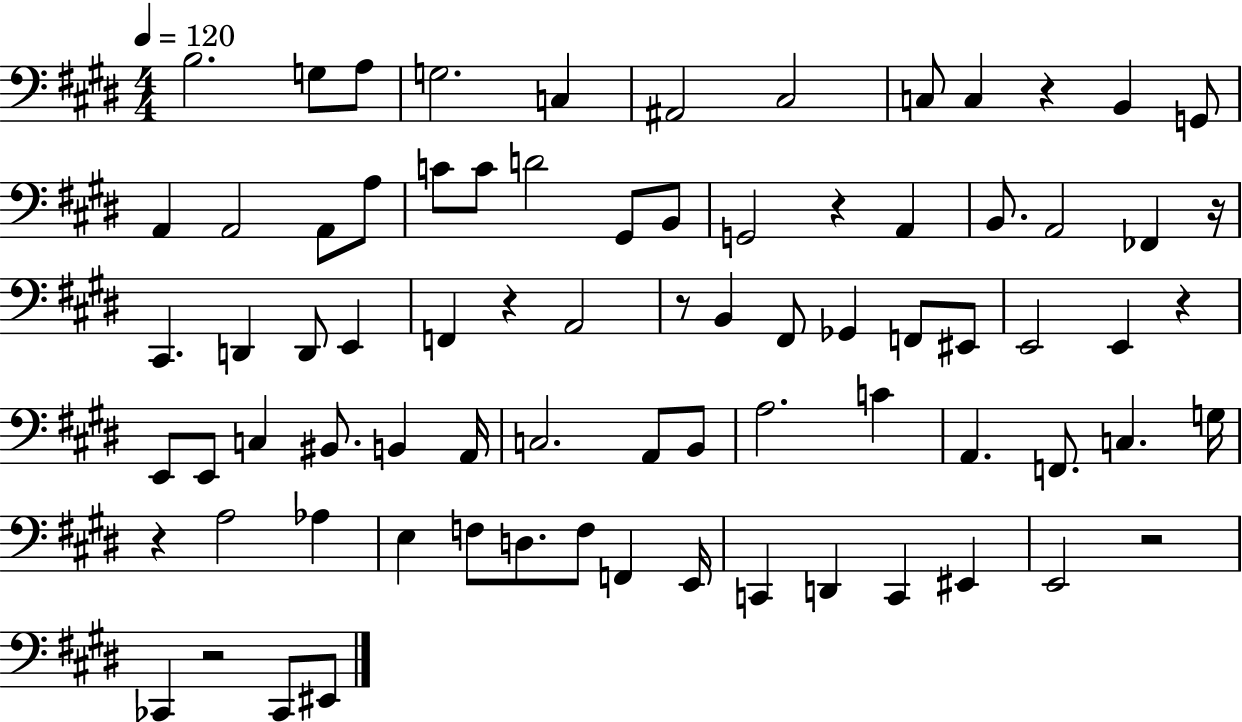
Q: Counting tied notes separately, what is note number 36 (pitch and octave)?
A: E#2